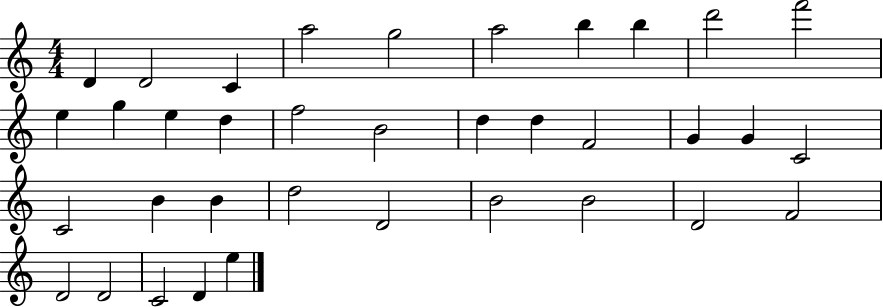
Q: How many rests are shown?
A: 0